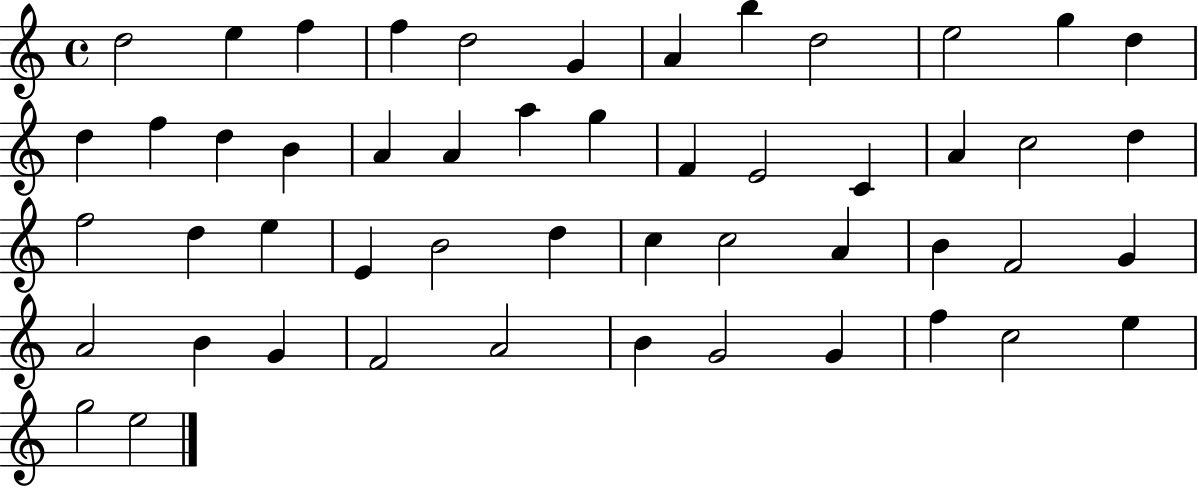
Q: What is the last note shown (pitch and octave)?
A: E5